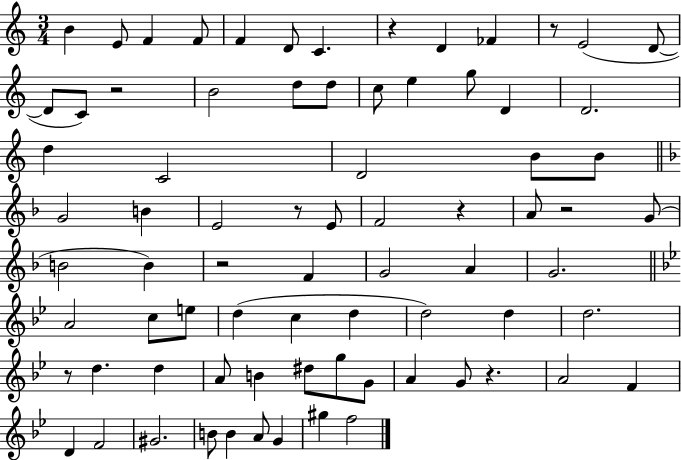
B4/q E4/e F4/q F4/e F4/q D4/e C4/q. R/q D4/q Fb4/q R/e E4/h D4/e D4/e C4/e R/h B4/h D5/e D5/e C5/e E5/q G5/e D4/q D4/h. D5/q C4/h D4/h B4/e B4/e G4/h B4/q E4/h R/e E4/e F4/h R/q A4/e R/h G4/e B4/h B4/q R/h F4/q G4/h A4/q G4/h. A4/h C5/e E5/e D5/q C5/q D5/q D5/h D5/q D5/h. R/e D5/q. D5/q A4/e B4/q D#5/e G5/e G4/e A4/q G4/e R/q. A4/h F4/q D4/q F4/h G#4/h. B4/e B4/q A4/e G4/q G#5/q F5/h